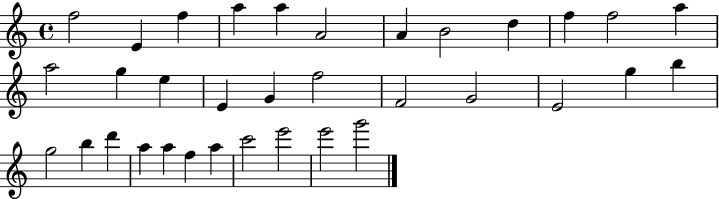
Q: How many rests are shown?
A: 0